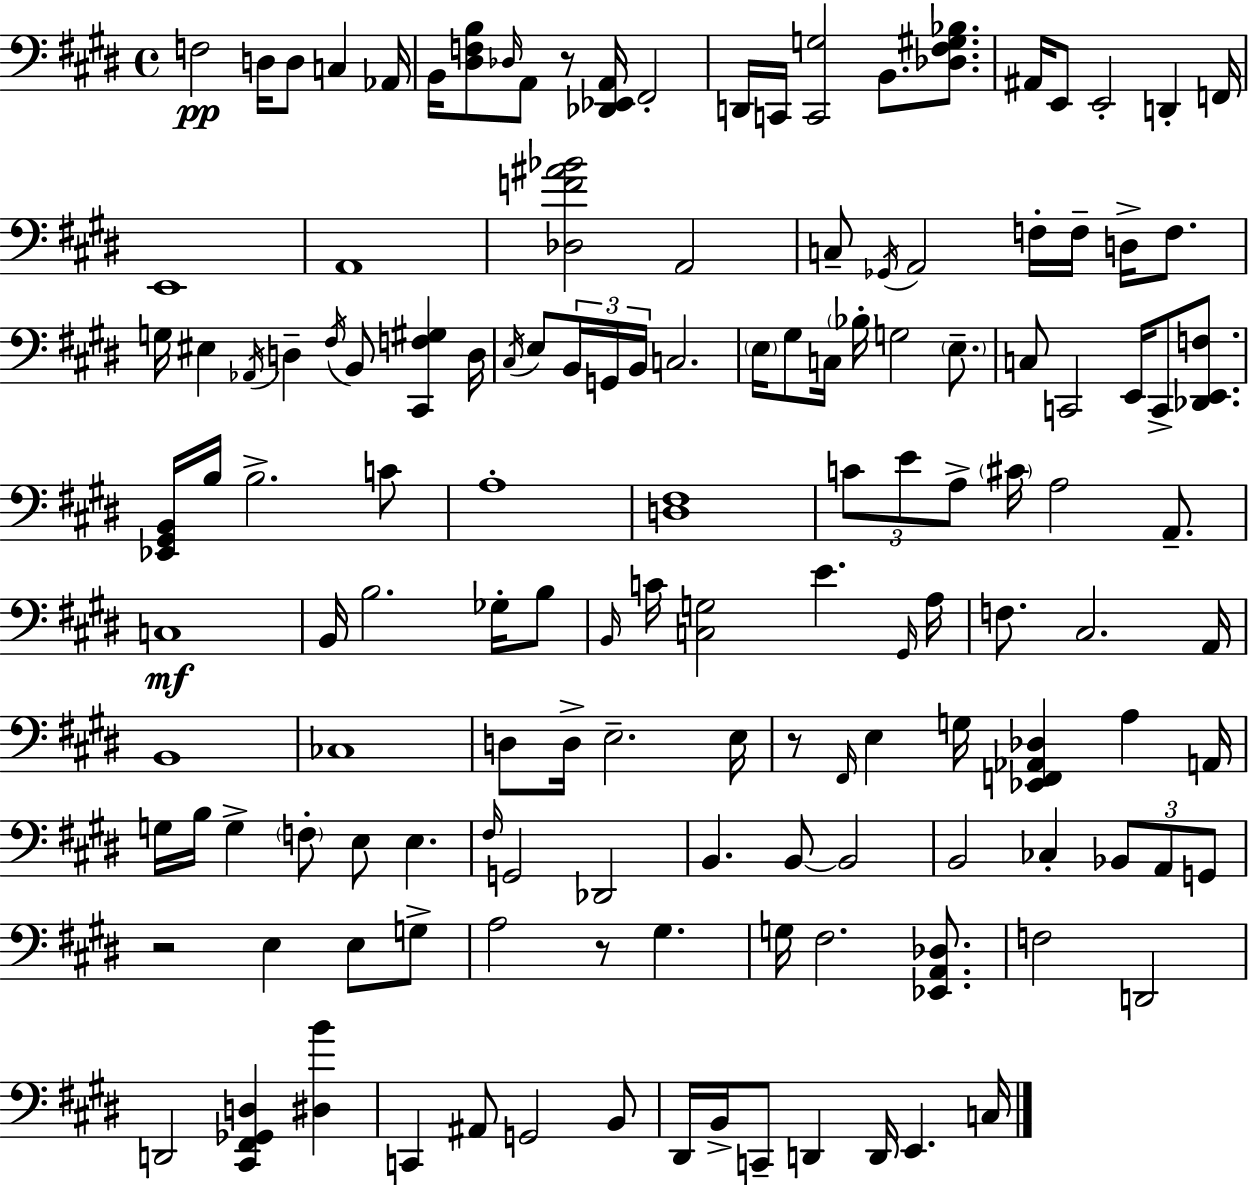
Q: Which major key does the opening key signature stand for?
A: E major